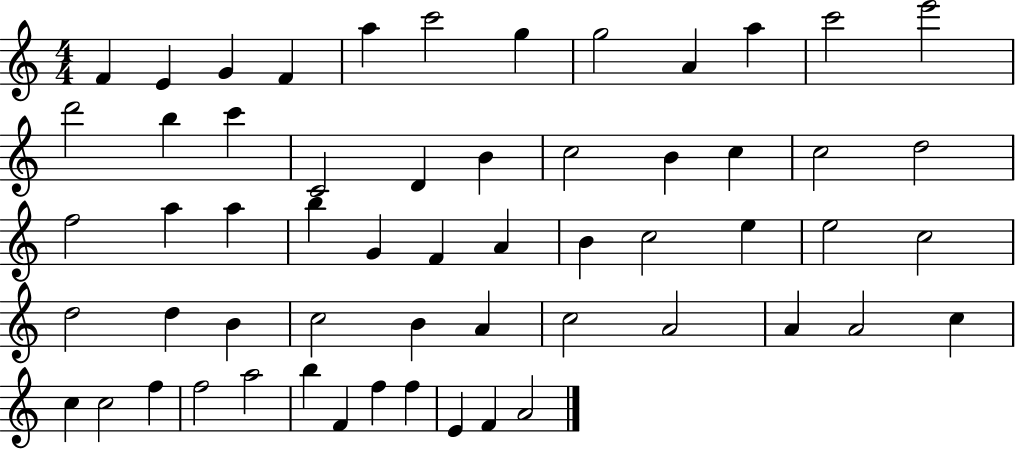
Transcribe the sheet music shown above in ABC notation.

X:1
T:
M:4/4
L:1/8
K:C
F2 E2 G2 F2 | a2 c'4 g2 | g4 A2 a2 | c'4 e'4 |
d'4 b2 c'2 | C4 D2 B2 | c4 B2 c2 | c4 d4 |
f4 a2 a2 | b2 G2 F2 A2 | B2 c4 e2 | e4 c4 |
d4 d2 B2 | c4 B2 A2 | c4 A4 | A2 A4 c2 |
c2 c4 f2 | f4 a4 | b2 F2 f2 f2 | E2 F2 A4 |]